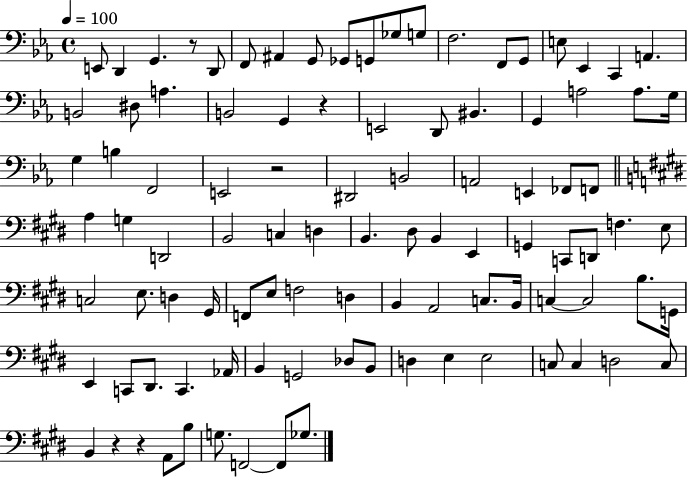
E2/e D2/q G2/q. R/e D2/e F2/e A#2/q G2/e Gb2/e G2/e Gb3/e G3/e F3/h. F2/e G2/e E3/e Eb2/q C2/q A2/q. B2/h D#3/e A3/q. B2/h G2/q R/q E2/h D2/e B#2/q. G2/q A3/h A3/e. G3/s G3/q B3/q F2/h E2/h R/h D#2/h B2/h A2/h E2/q Fb2/e F2/e A3/q G3/q D2/h B2/h C3/q D3/q B2/q. D#3/e B2/q E2/q G2/q C2/e D2/e F3/q. E3/e C3/h E3/e. D3/q G#2/s F2/e E3/e F3/h D3/q B2/q A2/h C3/e. B2/s C3/q C3/h B3/e. G2/s E2/q C2/e D#2/e. C2/q. Ab2/s B2/q G2/h Db3/e B2/e D3/q E3/q E3/h C3/e C3/q D3/h C3/e B2/q R/q R/q A2/e B3/e G3/e. F2/h F2/e Gb3/e.